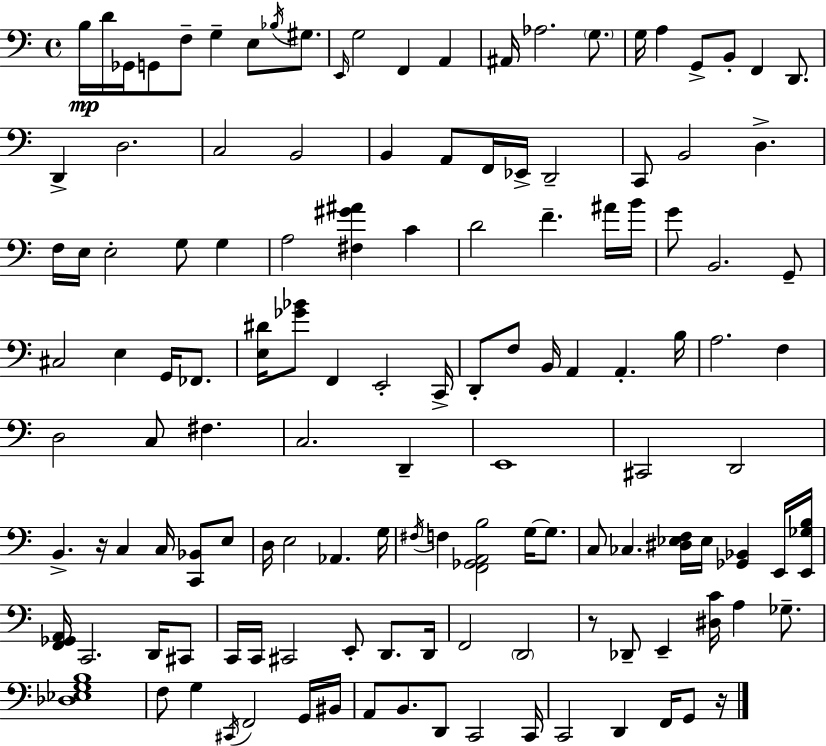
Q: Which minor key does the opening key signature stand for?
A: A minor